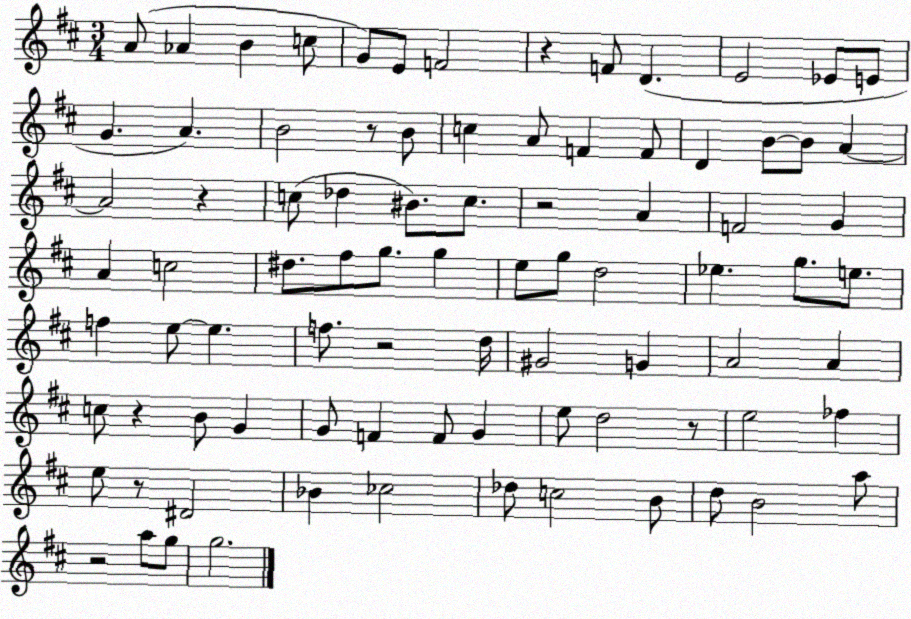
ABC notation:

X:1
T:
M:3/4
L:1/8
K:D
(A _A2 B2 =c | G) E =F4 | z2 =F (D3 | E4 _E =E |
G3 A3) | B4 z B | =c2 A =F2 =F | D2 B- B A2- |
A4 z2 | (=c _d2 ^B3/2) =c3/2 | z4 A2 | =F4 G2 |
A2 =c4 | ^d3/2 f g3/2 g2 | e g d4 | _e3 g3/2 =e3/2 |
=f2 e- e3 | =f3/2 z4 d/2 | ^G4 =G2 | A4 A2 |
=c z2 B G2 | G =F2 =F G2 | e d4 z | e4 _f2 |
e z ^D4 | _B2 _c4 | _d =c4 B | d B4 a |
z4 a g | g6 |]